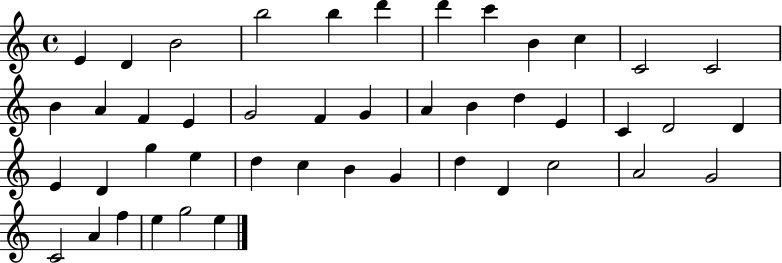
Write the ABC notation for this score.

X:1
T:
M:C
L:1/8
K:C
E2 D2 B4 | b4 b2 d'2 | d'2 c'2 B2 c2 | C4 C4 |
B2 A2 F2 E2 | G4 F2 G2 | A2 B2 d2 E2 | C2 D4 D2 |
E2 D2 g2 e2 | d2 c2 B2 G2 | d2 D2 c4 | A4 G4 |
C4 A2 f2 | e2 g4 e2 |]